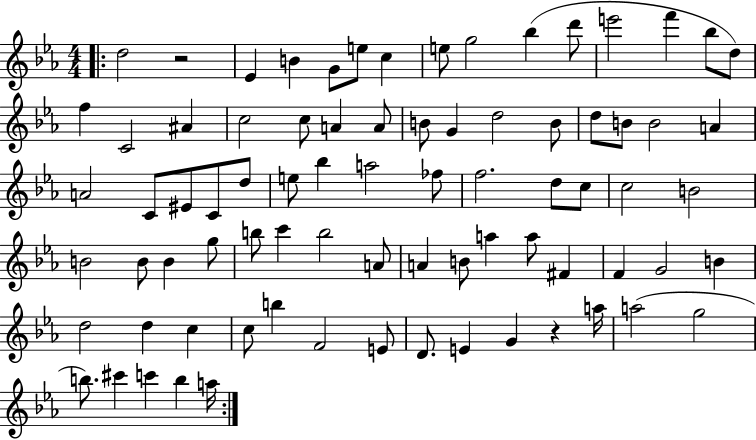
X:1
T:
M:4/4
L:1/8
K:Eb
|: d4 z4 | E2 =B2 G =e c2 | =e g4 (b2 d' | =e'4 f'2 b d) |
f2 C4 ^A2 | c4 c =A2 =A | =B G2 d4 =B | d =B =B4 =A2 |
=A4 C ^E C d | =e b2 =a4 _f | f6 d c | c4 =B4 |
=B4 =B =B2 g | =b c'2 =b4 =A | =A2 =B =a2 =a ^F2 | F2 G4 =B2 |
d4 d2 c2 | c =b2 F4 =E | D3/2 =E2 G2 z2 =a/2 | (=a4 g4 |
=b3/2) ^c'2 =c'2 =b2 =a/2 :|